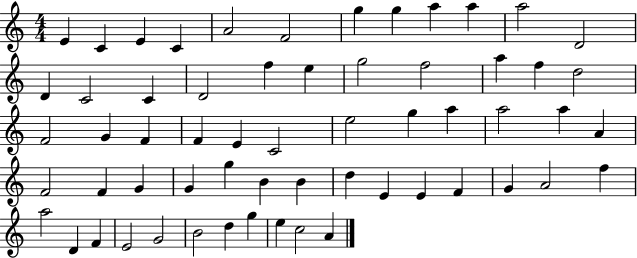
X:1
T:
M:4/4
L:1/8
K:C
E2 C2 E2 C2 | A4 F4 | g2 g2 a2 a2 | a4 D4 |
D2 C4 C2 | D4 f2 e2 | g4 f4 | a2 f2 d4 |
F4 G2 F2 | F2 E2 C4 | e4 g2 a2 | a4 a2 A2 |
F4 F2 G2 | G2 g2 B2 B2 | d2 E2 E2 F2 | G2 A4 f2 |
a4 D2 F2 | E4 G4 | B4 d2 g2 | e2 c4 A2 |]